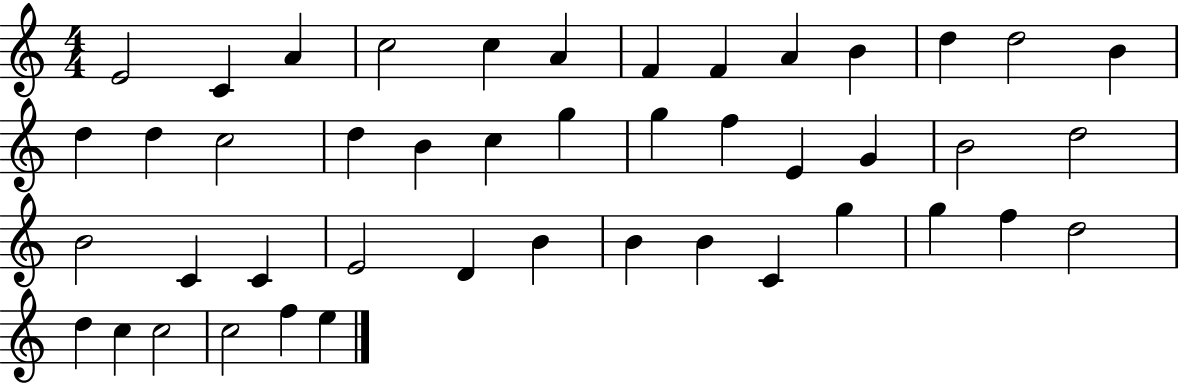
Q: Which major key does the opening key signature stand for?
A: C major